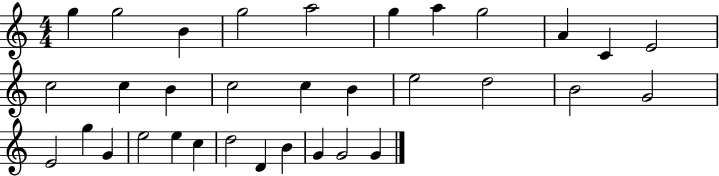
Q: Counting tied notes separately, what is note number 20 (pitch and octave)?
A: B4